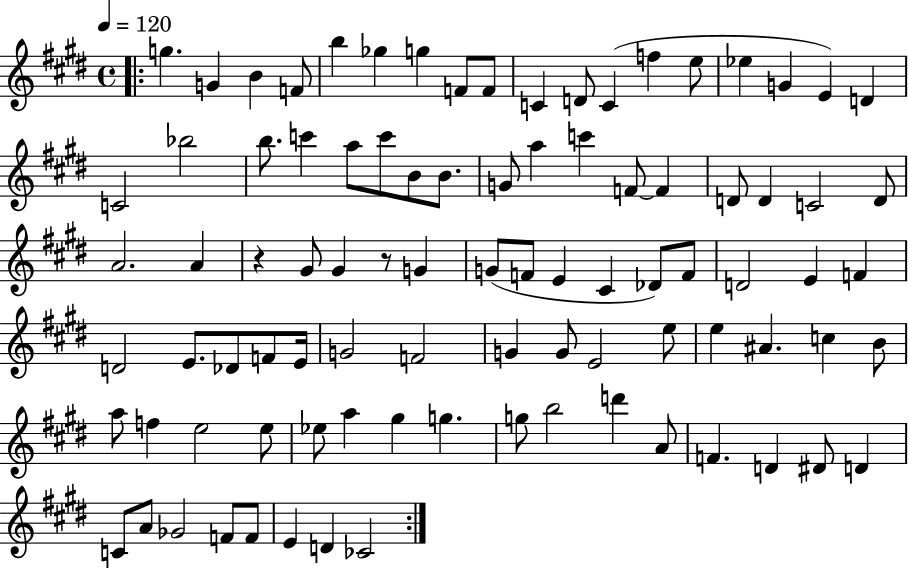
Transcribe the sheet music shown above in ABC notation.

X:1
T:
M:C
L:1/8
Q:1/4=120
K:E
|: =g3 =G2 B2 =F | b2 _g2 =g2 =F =F | =C2 =D (=C2 =f2 e | _e2 =G2 =E2) =D2 |
=C4 _b4 | b3/2 =c'2 a =c' B B3/2 | =G a2 =c'2 =F- =F2 | =D =D2 =C4 =D |
A6 A2 | z2 G G2 z =G2 | (=G =F E2 C2 _D) =F | =D4 E2 =F2 |
=D4 E3/2 _D =F E/2 | =G4 =F4 | =G2 =G E4 e | e2 ^A3 =c2 B |
a =f2 e4 e | _e a2 g2 =g3 | =g b4 =d'2 A | =F3 =D2 ^D =D2 |
=C A _G4 =F =F | E2 =D2 _C4 :|